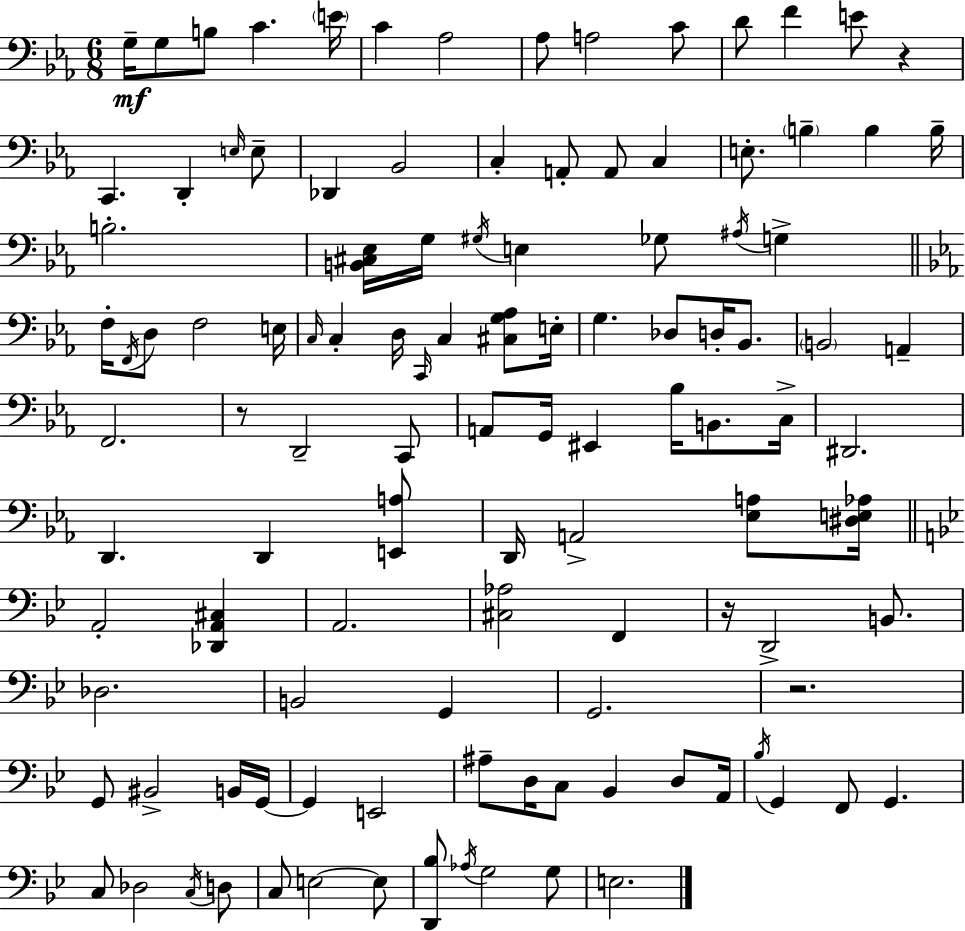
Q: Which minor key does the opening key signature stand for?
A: C minor